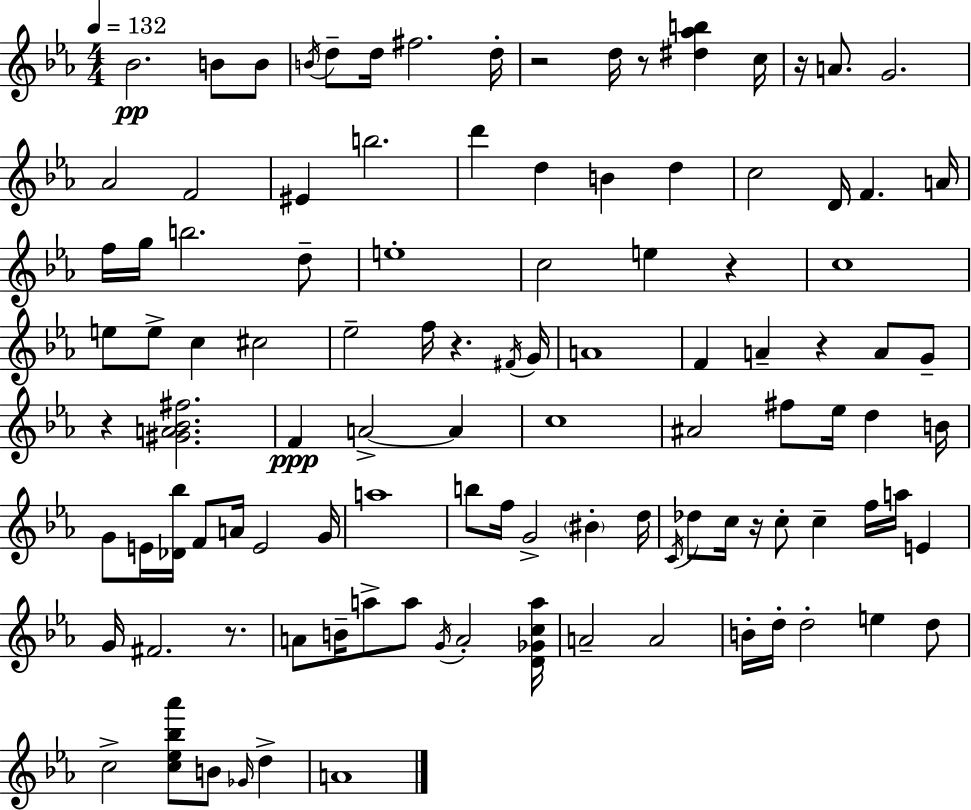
Bb4/h. B4/e B4/e {B4/s} D5/e D5/s F#5/h. D5/s R/h D5/s R/e [D#5,Ab5,B5]/q C5/s R/s A4/e. G4/h. Ab4/h F4/h E#4/q B5/h. D6/q D5/q B4/q D5/q C5/h D4/s F4/q. A4/s F5/s G5/s B5/h. D5/e E5/w C5/h E5/q R/q C5/w E5/e E5/e C5/q C#5/h Eb5/h F5/s R/q. {F#4/s} G4/s A4/w F4/q A4/q R/q A4/e G4/e R/q [G#4,A4,Bb4,F#5]/h. F4/q A4/h A4/q C5/w A#4/h F#5/e Eb5/s D5/q B4/s G4/e E4/s [Db4,Bb5]/s F4/e A4/s E4/h G4/s A5/w B5/e F5/s G4/h B#4/q D5/s {C4/s} Db5/e C5/s R/s C5/e C5/q F5/s A5/s E4/q G4/s F#4/h. R/e. A4/e B4/s A5/e A5/e {G4/s} A4/h [D4,Gb4,C5,A5]/s A4/h A4/h B4/s D5/s D5/h E5/q D5/e C5/h [C5,Eb5,Bb5,Ab6]/e B4/e {Gb4/s} D5/q A4/w